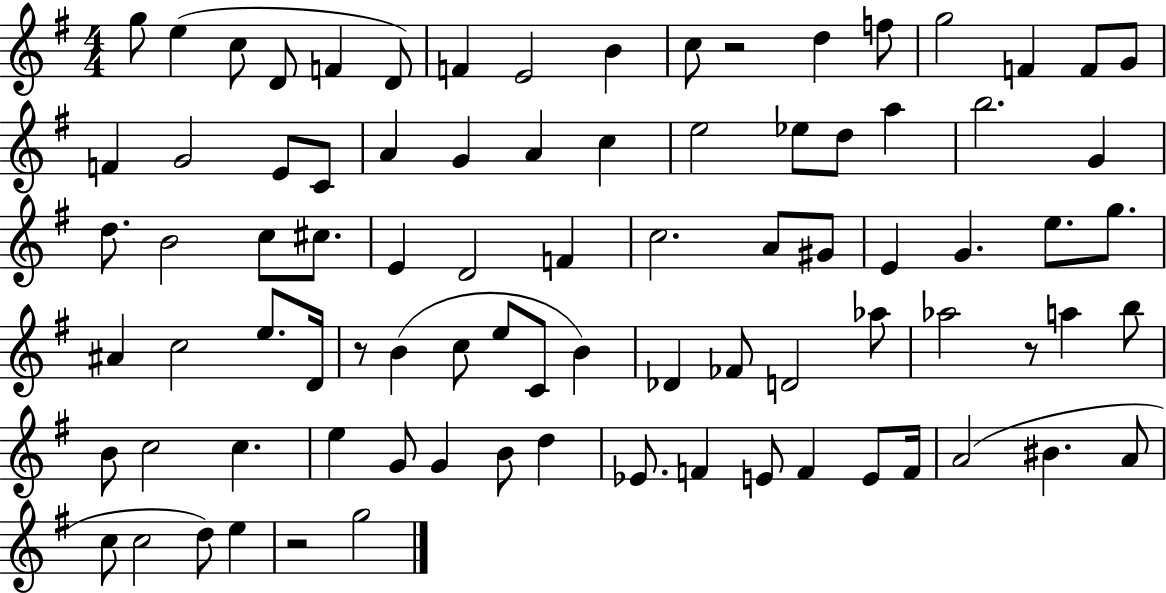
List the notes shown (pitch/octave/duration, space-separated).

G5/e E5/q C5/e D4/e F4/q D4/e F4/q E4/h B4/q C5/e R/h D5/q F5/e G5/h F4/q F4/e G4/e F4/q G4/h E4/e C4/e A4/q G4/q A4/q C5/q E5/h Eb5/e D5/e A5/q B5/h. G4/q D5/e. B4/h C5/e C#5/e. E4/q D4/h F4/q C5/h. A4/e G#4/e E4/q G4/q. E5/e. G5/e. A#4/q C5/h E5/e. D4/s R/e B4/q C5/e E5/e C4/e B4/q Db4/q Fb4/e D4/h Ab5/e Ab5/h R/e A5/q B5/e B4/e C5/h C5/q. E5/q G4/e G4/q B4/e D5/q Eb4/e. F4/q E4/e F4/q E4/e F4/s A4/h B#4/q. A4/e C5/e C5/h D5/e E5/q R/h G5/h